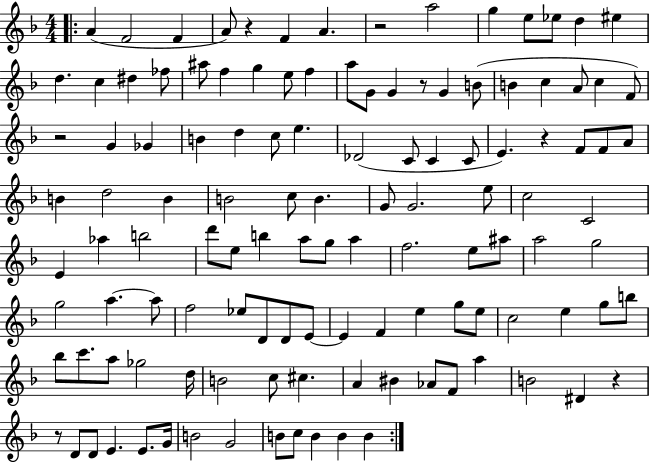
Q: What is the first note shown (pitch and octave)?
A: A4